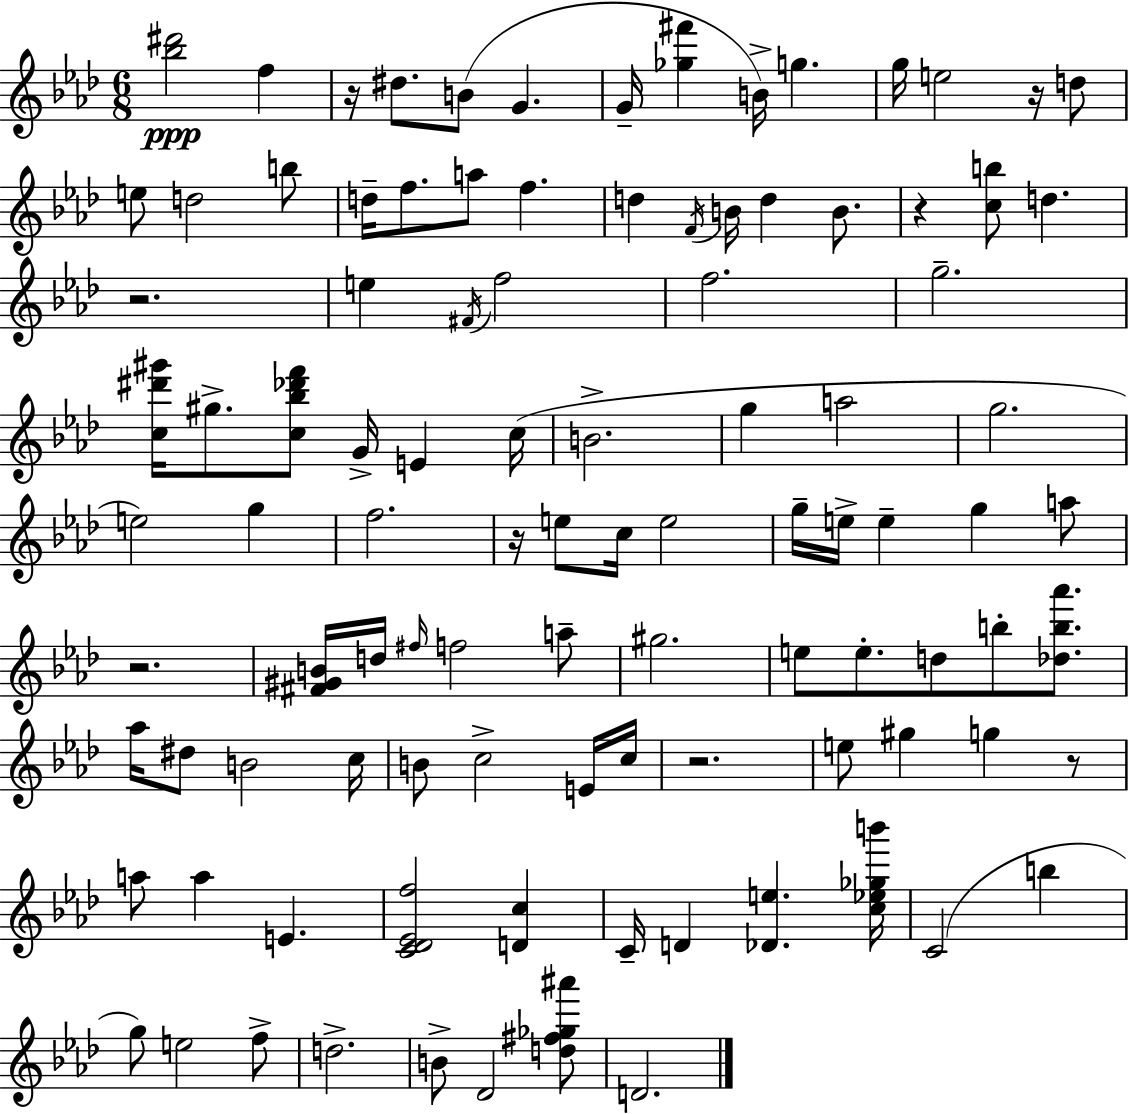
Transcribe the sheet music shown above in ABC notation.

X:1
T:
M:6/8
L:1/8
K:Fm
!ppp![b^d']4 f2 | z/2 ^d3/2 (=B G3 | !tenuto!G/2 [_g^f']2 !accent!=B/2) =g3 | g/2 =e4 z/2 =d |
=e =d4 =b | !tenuto!=d/2 f3/2 =a f3 | =d2 {/F/2} =B/2 =d2 =B3/2 | z2 [c=b] =d3 |
z6 | =e2 {/^F/2} =f4 | f6 | !tenuto!g6 |
[c^d'^g']/2 !accent!^g3/2 [cb_d'f'] !accent!=G/2 =E2 (c/2 | !accent!=B6 | g2 =a4 | g6 |
=e4) g2 | f6 | z/2 =e c/2 =e4 | !tenuto!g/2 !accent!=e/2 !tenuto!=e2 g2 =a |
z6 | [^F^G=B]/2 =d/2 {^f/2} =f4 !tenuto!=a | ^g6 | =e .=e3/2 =d .=b [_d=ba']3/2 |
a/2 ^d =B4 c/2 | =B !accent!c4 =E/2 c/2 | z6 | =e ^g2 =g2 z |
=a =a2 =E3 | [CDEf]4 [=Dc]2 | !tenuto!C/2 =D2 [_D=e]3 [c_e_g=b']/2 | (C4 =b2 |
g) =e4 !accent!f | !accent!=d6 | !accent!=B D4 [=d^f_g^a'] | =D6 |]